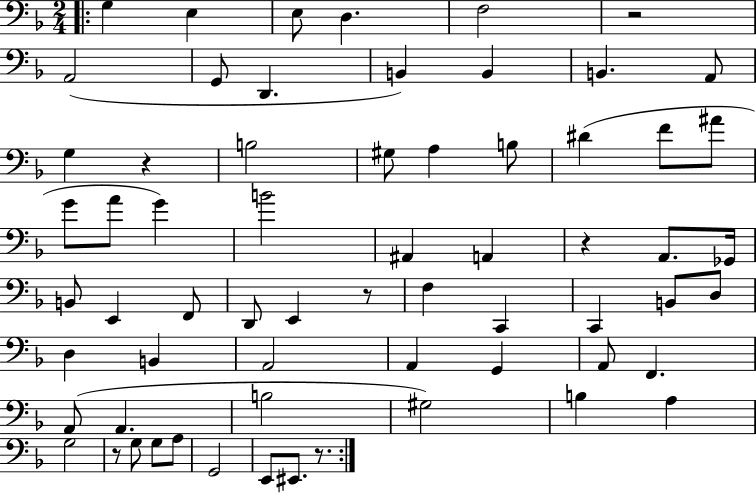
G3/q E3/q E3/e D3/q. F3/h R/h A2/h G2/e D2/q. B2/q B2/q B2/q. A2/e G3/q R/q B3/h G#3/e A3/q B3/e D#4/q F4/e A#4/e G4/e A4/e G4/q B4/h A#2/q A2/q R/q A2/e. Gb2/s B2/e E2/q F2/e D2/e E2/q R/e F3/q C2/q C2/q B2/e D3/e D3/q B2/q A2/h A2/q G2/q A2/e F2/q. A2/e A2/q. B3/h G#3/h B3/q A3/q G3/h R/e G3/e G3/e A3/e G2/h E2/e E#2/e. R/e.